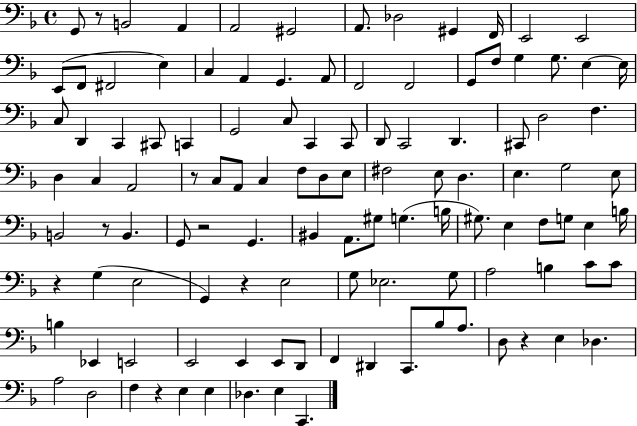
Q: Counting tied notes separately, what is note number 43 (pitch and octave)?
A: D3